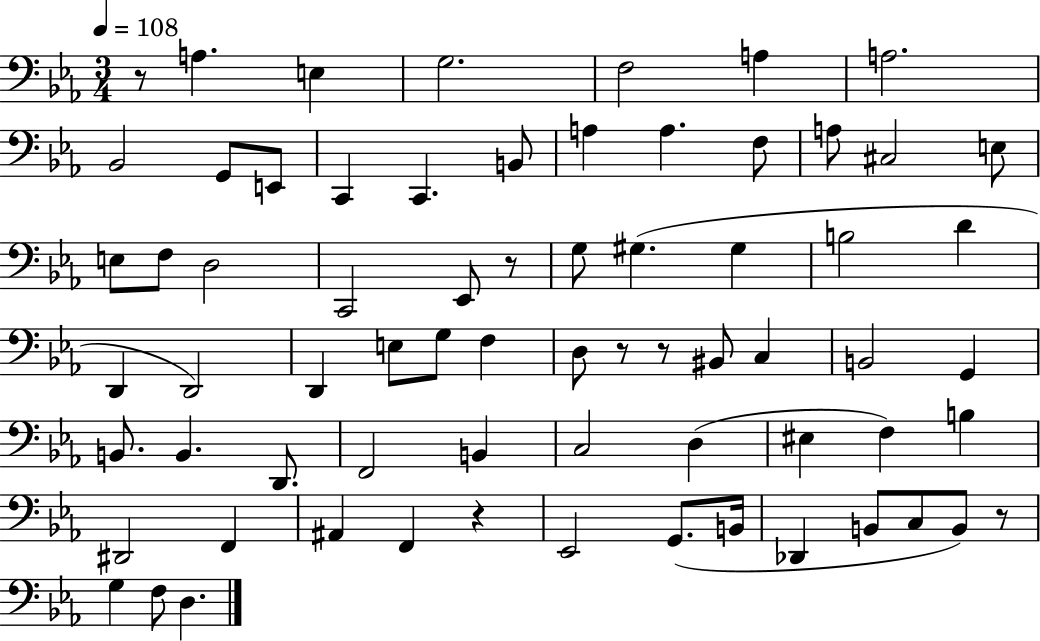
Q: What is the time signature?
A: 3/4